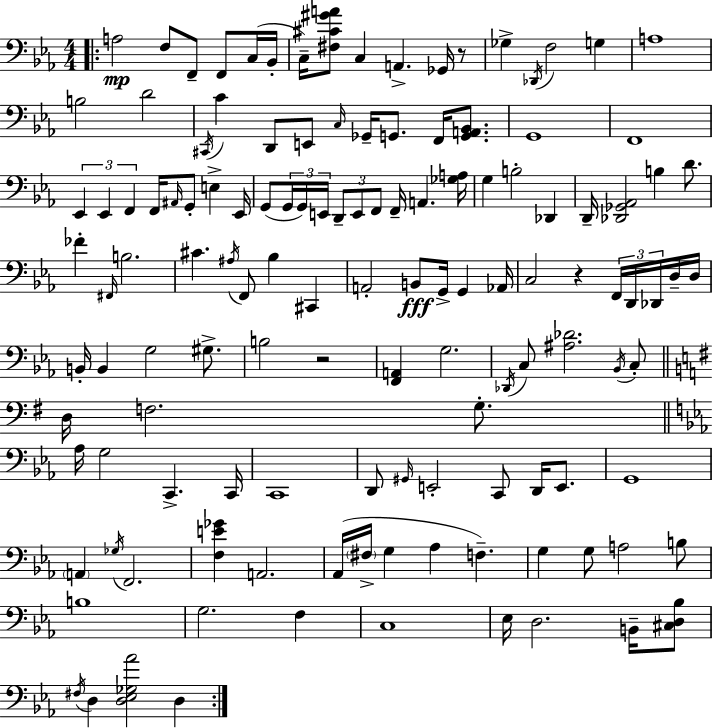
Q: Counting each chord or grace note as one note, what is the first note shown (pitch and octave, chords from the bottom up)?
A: A3